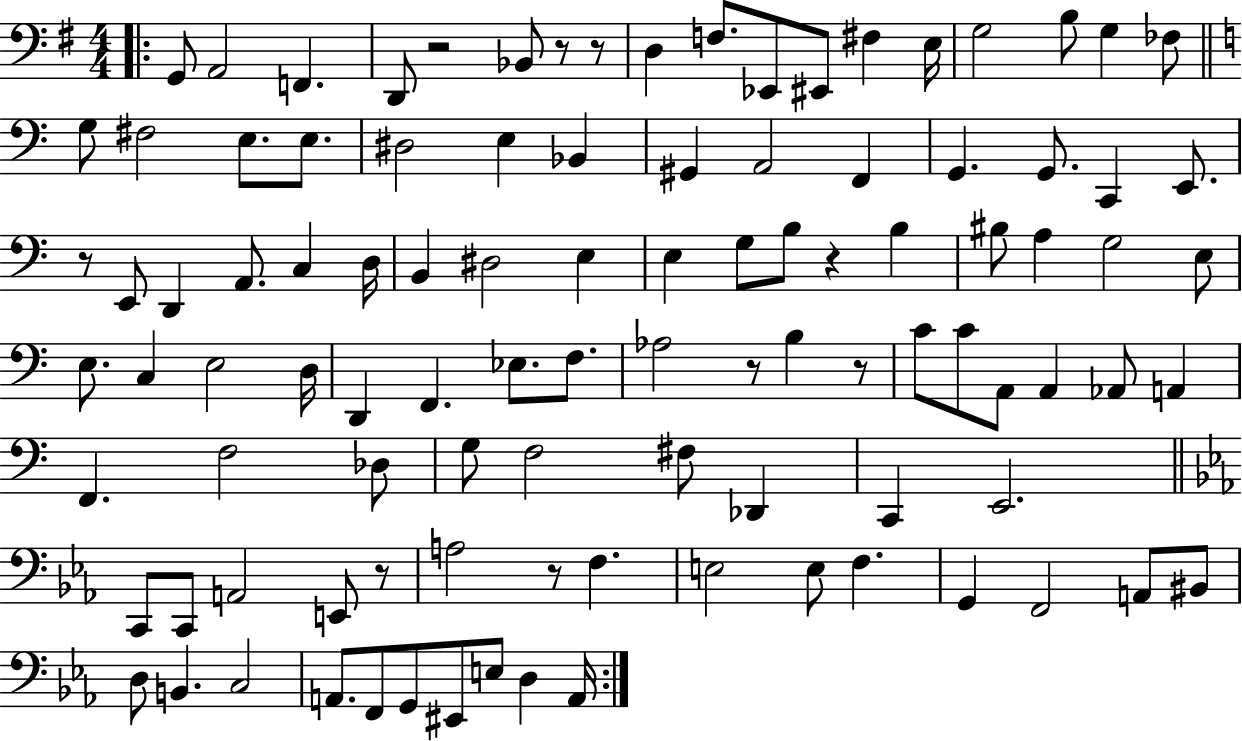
{
  \clef bass
  \numericTimeSignature
  \time 4/4
  \key g \major
  \repeat volta 2 { \bar ".|:" g,8 a,2 f,4. | d,8 r2 bes,8 r8 r8 | d4 f8. ees,8 eis,8 fis4 e16 | g2 b8 g4 fes8 | \break \bar "||" \break \key c \major g8 fis2 e8. e8. | dis2 e4 bes,4 | gis,4 a,2 f,4 | g,4. g,8. c,4 e,8. | \break r8 e,8 d,4 a,8. c4 d16 | b,4 dis2 e4 | e4 g8 b8 r4 b4 | bis8 a4 g2 e8 | \break e8. c4 e2 d16 | d,4 f,4. ees8. f8. | aes2 r8 b4 r8 | c'8 c'8 a,8 a,4 aes,8 a,4 | \break f,4. f2 des8 | g8 f2 fis8 des,4 | c,4 e,2. | \bar "||" \break \key c \minor c,8 c,8 a,2 e,8 r8 | a2 r8 f4. | e2 e8 f4. | g,4 f,2 a,8 bis,8 | \break d8 b,4. c2 | a,8. f,8 g,8 eis,8 e8 d4 a,16 | }
}